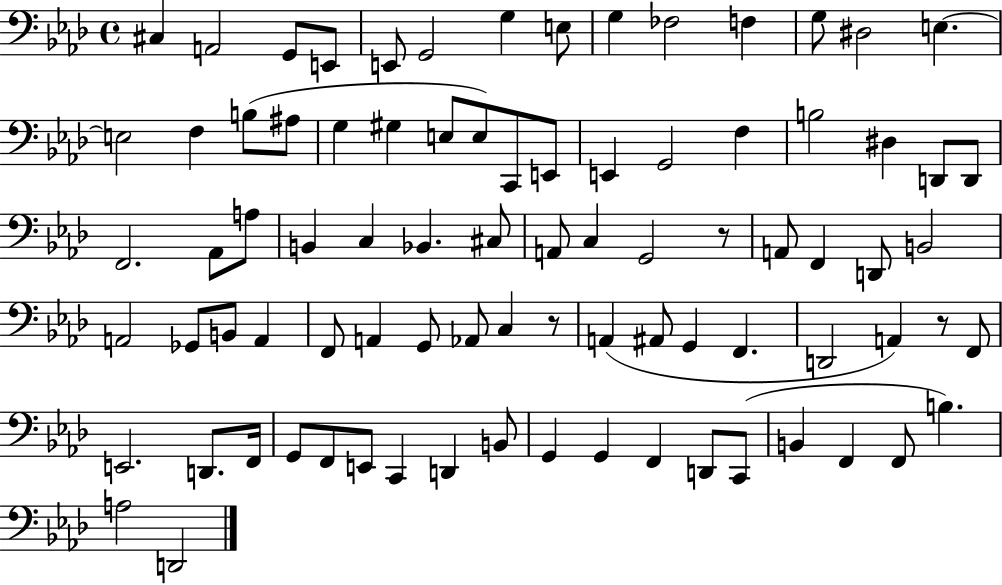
C#3/q A2/h G2/e E2/e E2/e G2/h G3/q E3/e G3/q Fb3/h F3/q G3/e D#3/h E3/q. E3/h F3/q B3/e A#3/e G3/q G#3/q E3/e E3/e C2/e E2/e E2/q G2/h F3/q B3/h D#3/q D2/e D2/e F2/h. Ab2/e A3/e B2/q C3/q Bb2/q. C#3/e A2/e C3/q G2/h R/e A2/e F2/q D2/e B2/h A2/h Gb2/e B2/e A2/q F2/e A2/q G2/e Ab2/e C3/q R/e A2/q A#2/e G2/q F2/q. D2/h A2/q R/e F2/e E2/h. D2/e. F2/s G2/e F2/e E2/e C2/q D2/q B2/e G2/q G2/q F2/q D2/e C2/e B2/q F2/q F2/e B3/q. A3/h D2/h